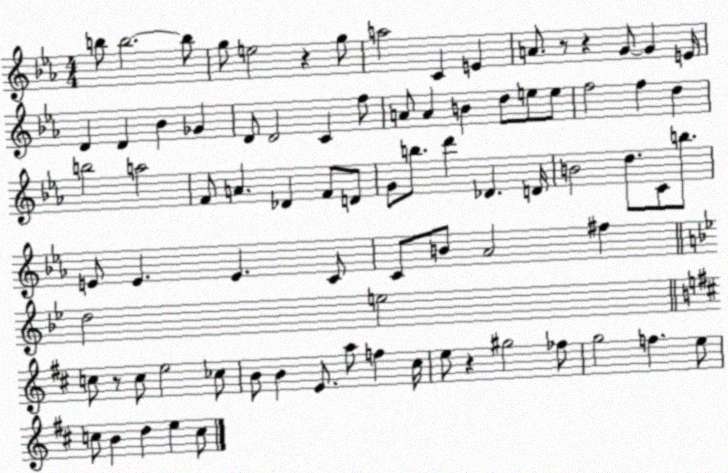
X:1
T:
M:4/4
L:1/8
K:Eb
=b =b6- =b | g =e4 z2 g | =a4 C2 =E2 | =A3/2 z z2 G- G2 =E/2 |
D2 D2 B2 _G2 | D D4 C2 f | =A =A2 =B2 d =e =e | f4 f2 d2 |
=b4 =a4 | F =A3 _D2 F =D | G =b3/2 d'2 _D3 =D/2 | =B4 d3/2 C =b3/2 |
=E =E3 =E3 C | C =B A4 ^f2 ||
K:Gm
d4 =e4 ||
K:D
=c z =c e4 _c | B B2 E3/2 a =f2 c/2 | e z2 ^g4 _f | g4 =f3 e |
=c B2 d2 e2 =c |]